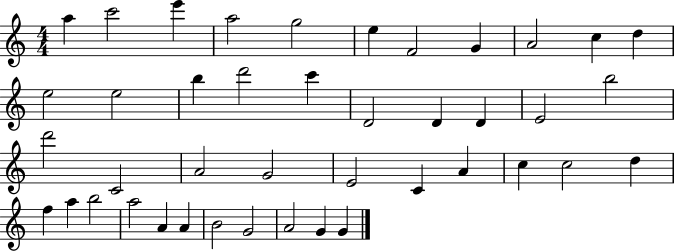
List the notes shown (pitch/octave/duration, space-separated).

A5/q C6/h E6/q A5/h G5/h E5/q F4/h G4/q A4/h C5/q D5/q E5/h E5/h B5/q D6/h C6/q D4/h D4/q D4/q E4/h B5/h D6/h C4/h A4/h G4/h E4/h C4/q A4/q C5/q C5/h D5/q F5/q A5/q B5/h A5/h A4/q A4/q B4/h G4/h A4/h G4/q G4/q